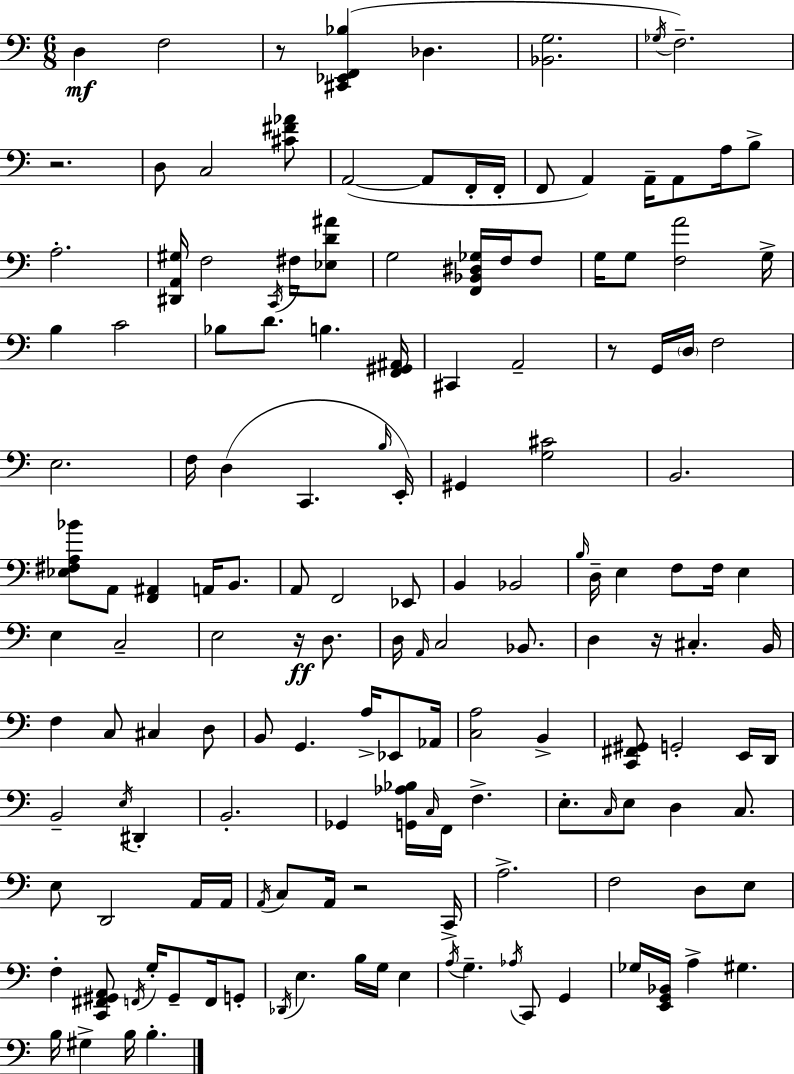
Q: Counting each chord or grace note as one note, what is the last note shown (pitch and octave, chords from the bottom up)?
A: B3